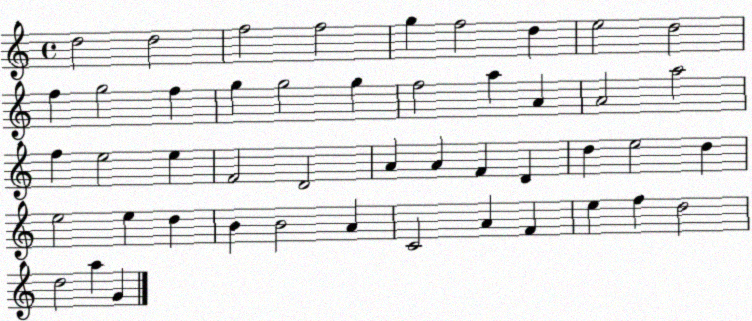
X:1
T:
M:C
L:1/8
K:C
d4 d4 | f4 f4 | g2 f4 d2 | e4 d4 |
f2 g4 f2 | g2 g4 g2 | f4 a2 A2 | A4 a4 |
f2 e4 e2 | F4 D4 | A2 A2 F2 D2 | d2 e4 d2 |
e4 e2 d2 | B2 B4 A2 | C4 A2 F2 | e2 f2 d4 |
d4 a2 G2 |]